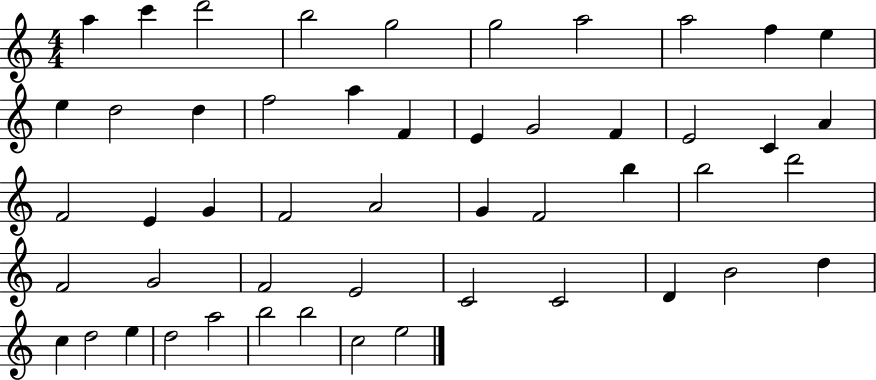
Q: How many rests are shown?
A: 0